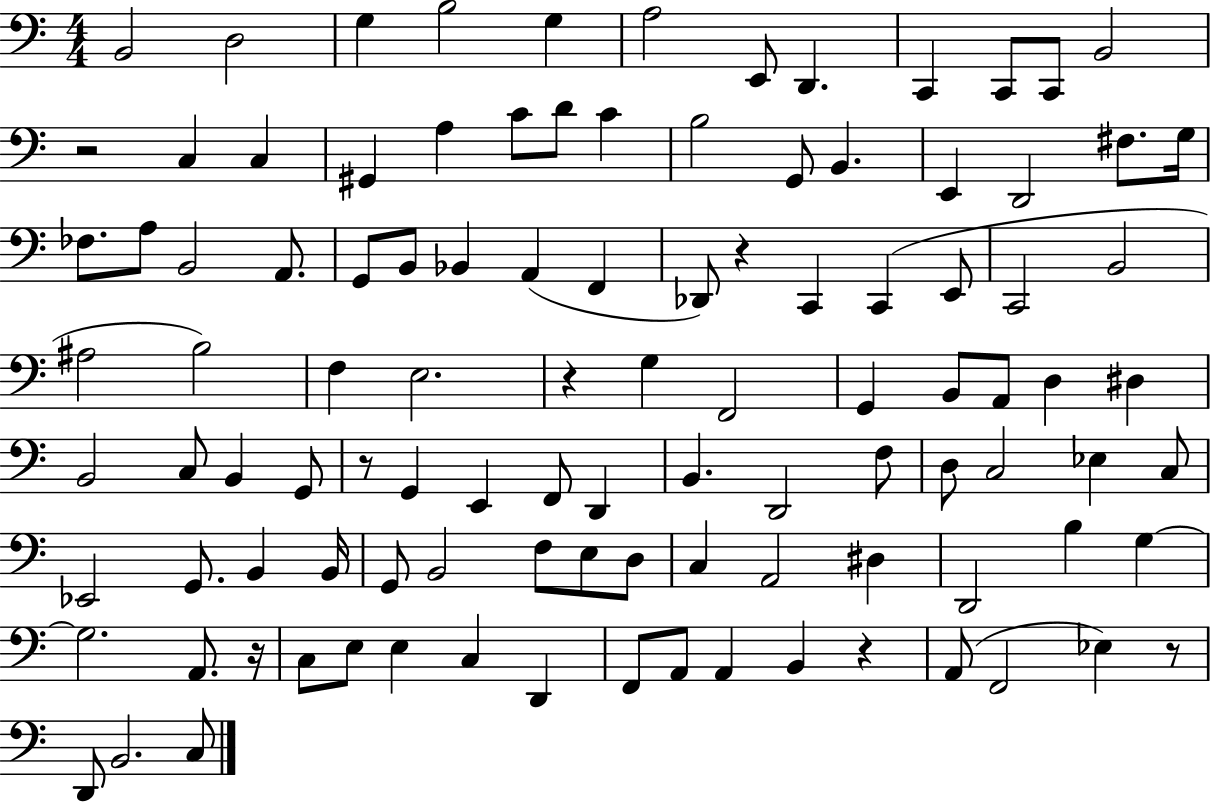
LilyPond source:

{
  \clef bass
  \numericTimeSignature
  \time 4/4
  \key c \major
  b,2 d2 | g4 b2 g4 | a2 e,8 d,4. | c,4 c,8 c,8 b,2 | \break r2 c4 c4 | gis,4 a4 c'8 d'8 c'4 | b2 g,8 b,4. | e,4 d,2 fis8. g16 | \break fes8. a8 b,2 a,8. | g,8 b,8 bes,4 a,4( f,4 | des,8) r4 c,4 c,4( e,8 | c,2 b,2 | \break ais2 b2) | f4 e2. | r4 g4 f,2 | g,4 b,8 a,8 d4 dis4 | \break b,2 c8 b,4 g,8 | r8 g,4 e,4 f,8 d,4 | b,4. d,2 f8 | d8 c2 ees4 c8 | \break ees,2 g,8. b,4 b,16 | g,8 b,2 f8 e8 d8 | c4 a,2 dis4 | d,2 b4 g4~ | \break g2. a,8. r16 | c8 e8 e4 c4 d,4 | f,8 a,8 a,4 b,4 r4 | a,8( f,2 ees4) r8 | \break d,8 b,2. c8 | \bar "|."
}